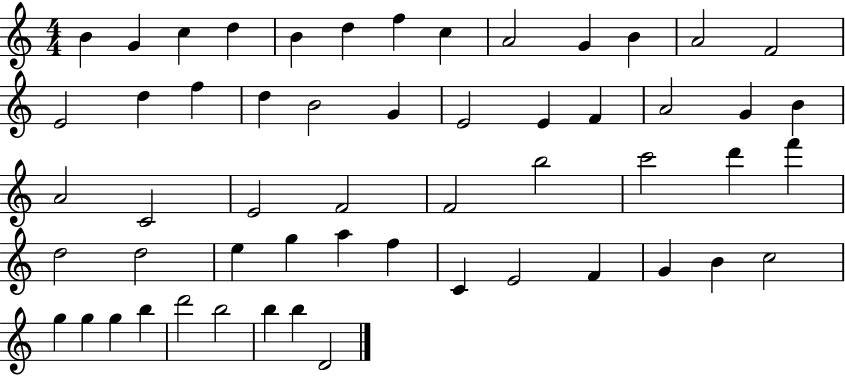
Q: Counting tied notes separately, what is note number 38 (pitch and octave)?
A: G5